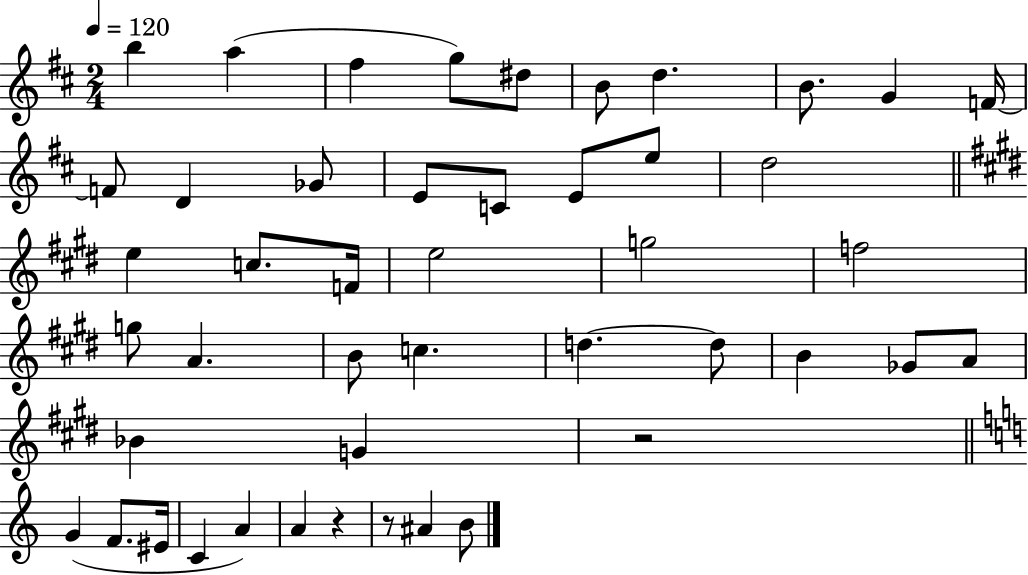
B5/q A5/q F#5/q G5/e D#5/e B4/e D5/q. B4/e. G4/q F4/s F4/e D4/q Gb4/e E4/e C4/e E4/e E5/e D5/h E5/q C5/e. F4/s E5/h G5/h F5/h G5/e A4/q. B4/e C5/q. D5/q. D5/e B4/q Gb4/e A4/e Bb4/q G4/q R/h G4/q F4/e. E#4/s C4/q A4/q A4/q R/q R/e A#4/q B4/e